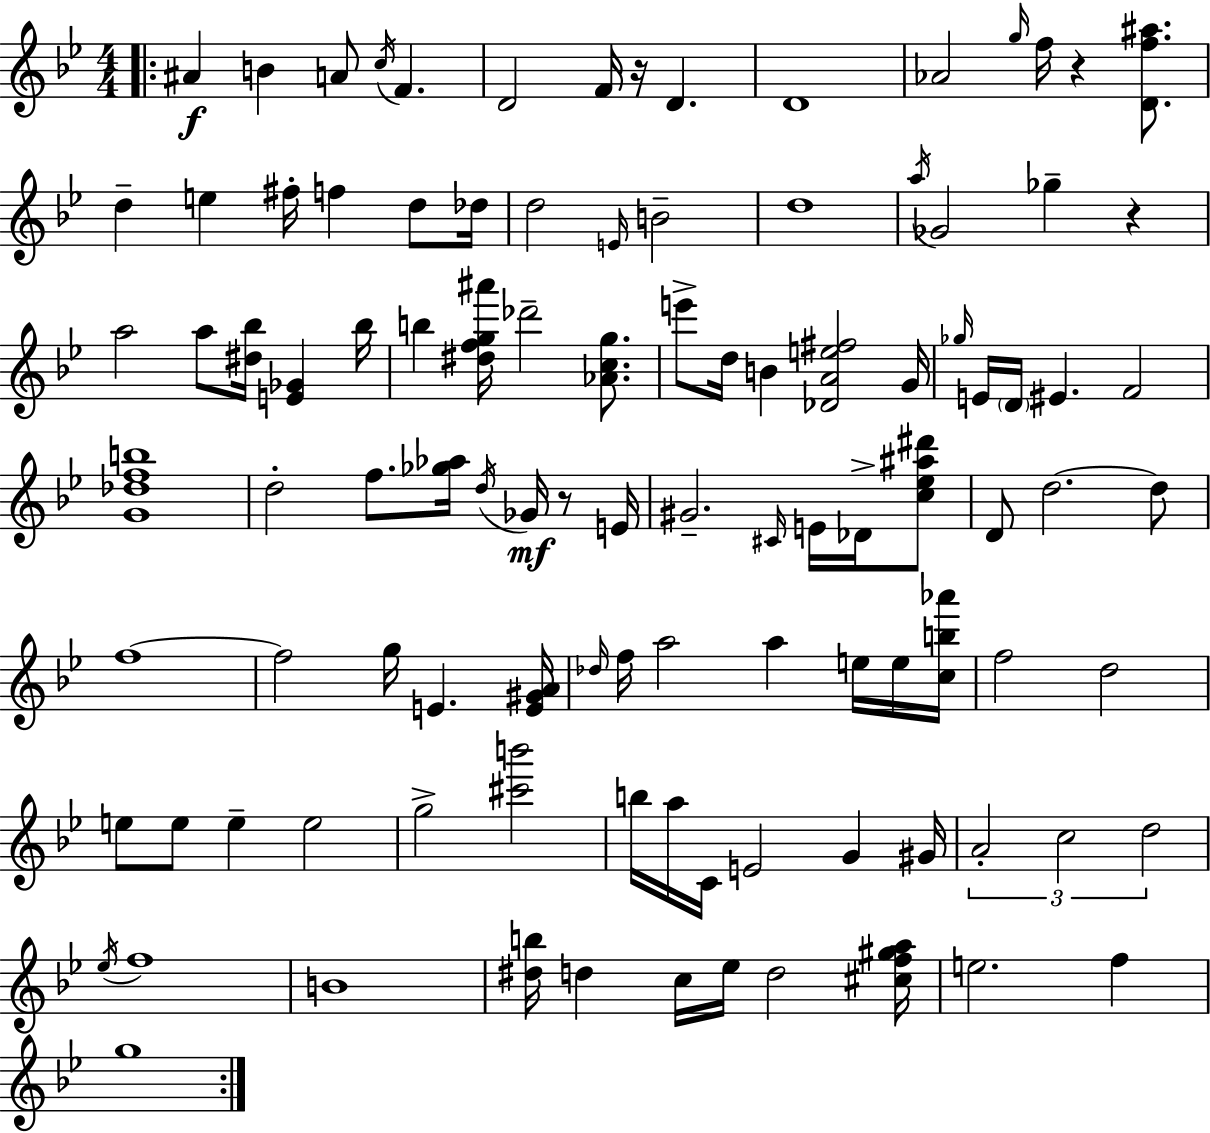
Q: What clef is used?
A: treble